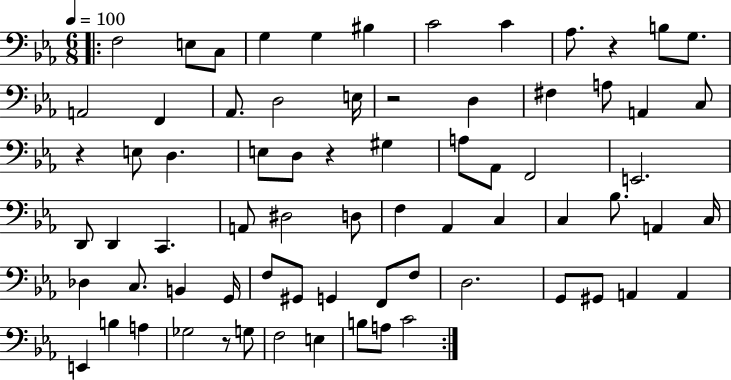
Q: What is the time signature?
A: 6/8